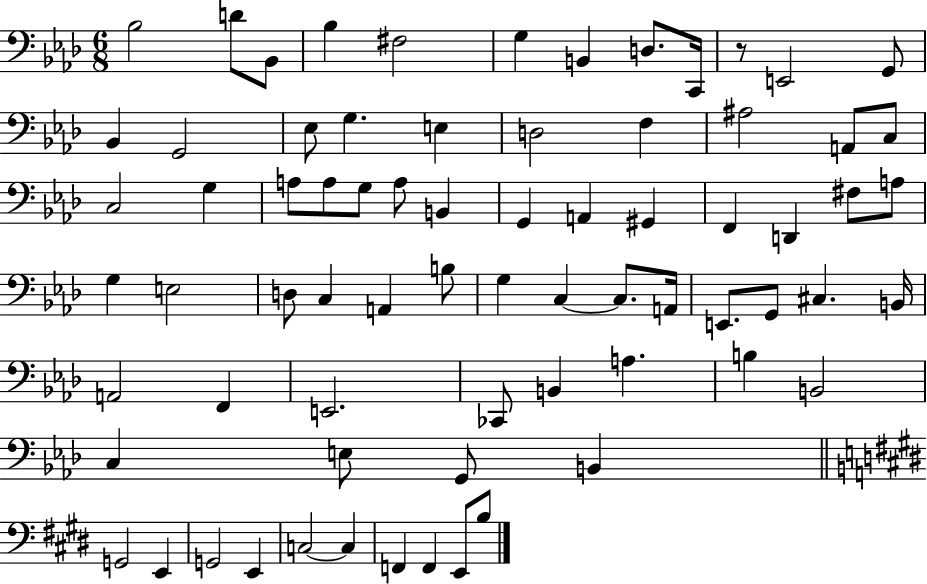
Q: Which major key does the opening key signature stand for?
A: Ab major